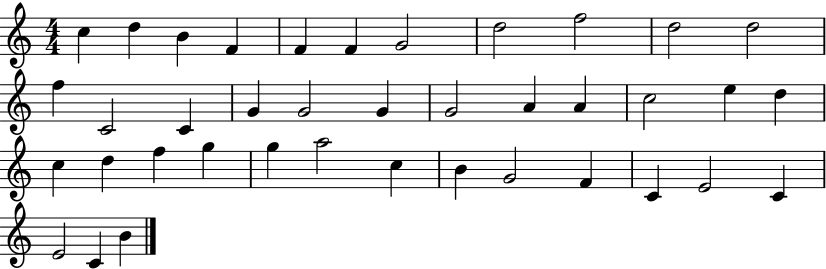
C5/q D5/q B4/q F4/q F4/q F4/q G4/h D5/h F5/h D5/h D5/h F5/q C4/h C4/q G4/q G4/h G4/q G4/h A4/q A4/q C5/h E5/q D5/q C5/q D5/q F5/q G5/q G5/q A5/h C5/q B4/q G4/h F4/q C4/q E4/h C4/q E4/h C4/q B4/q